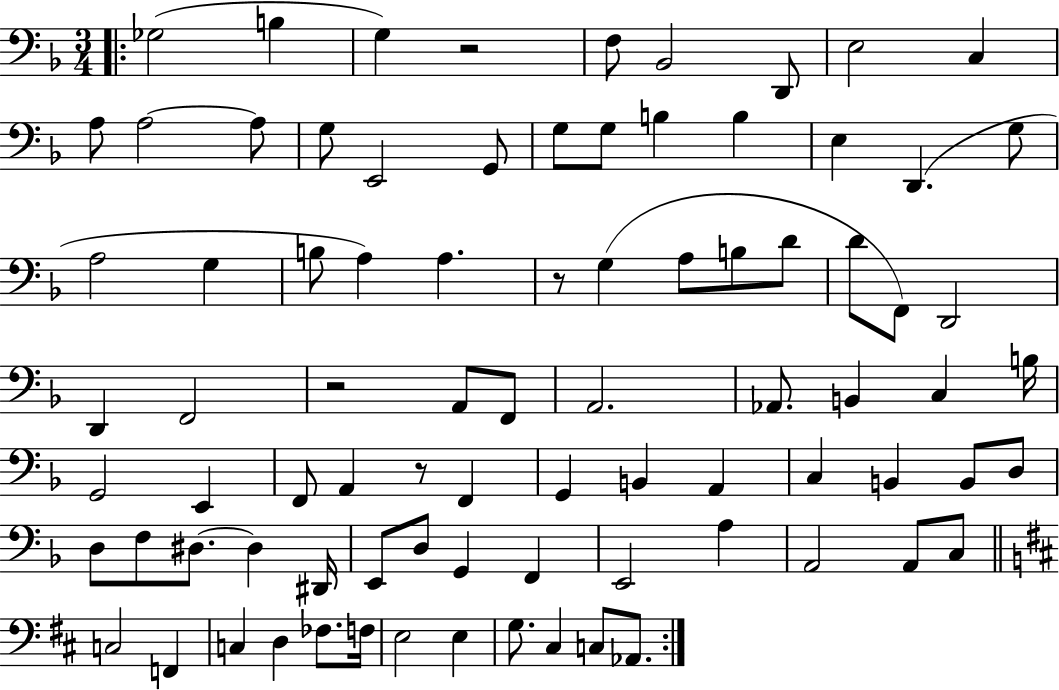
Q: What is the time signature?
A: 3/4